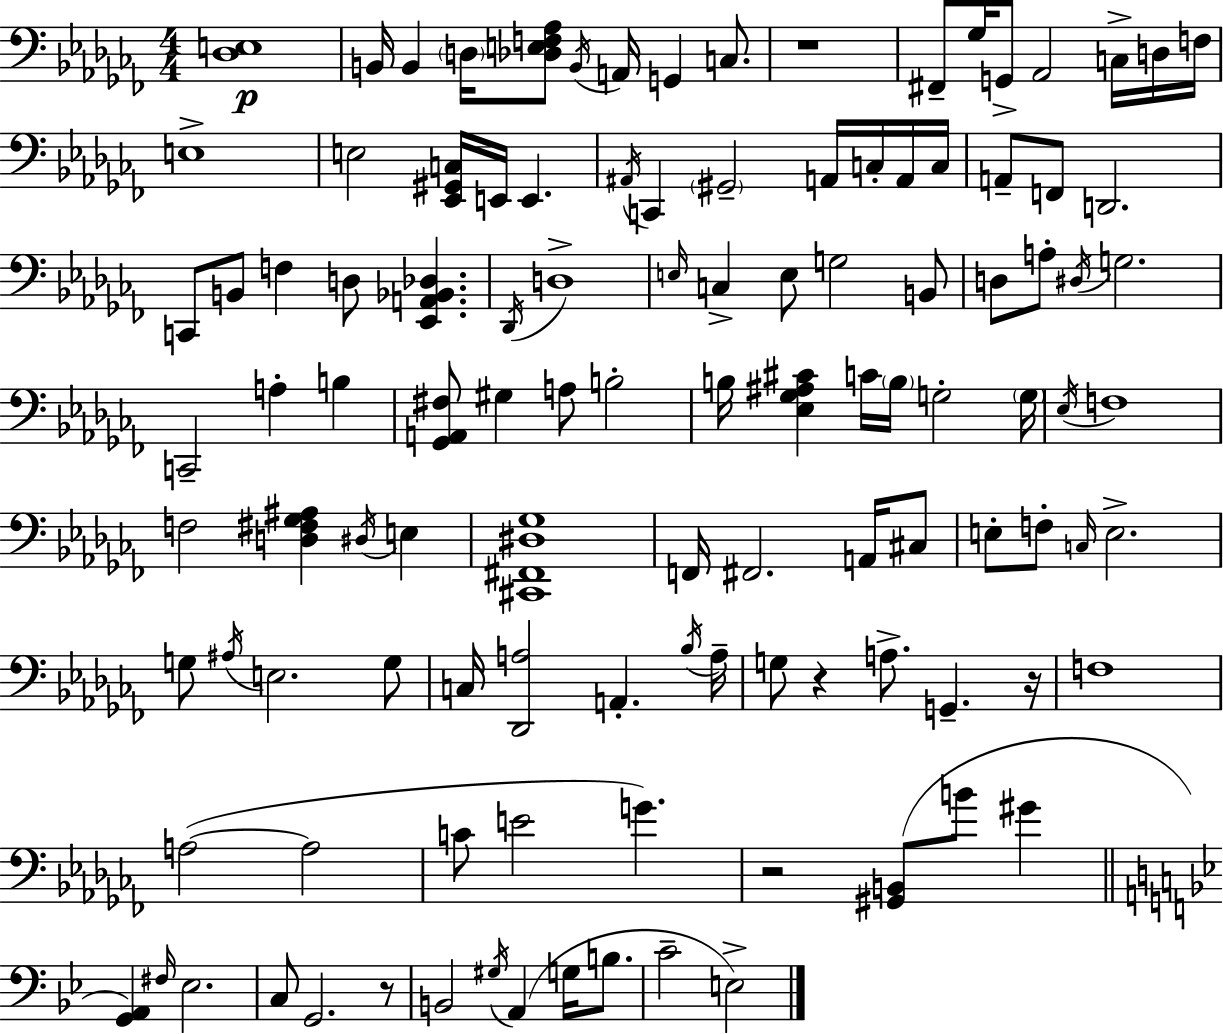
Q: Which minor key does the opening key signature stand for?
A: Ab minor